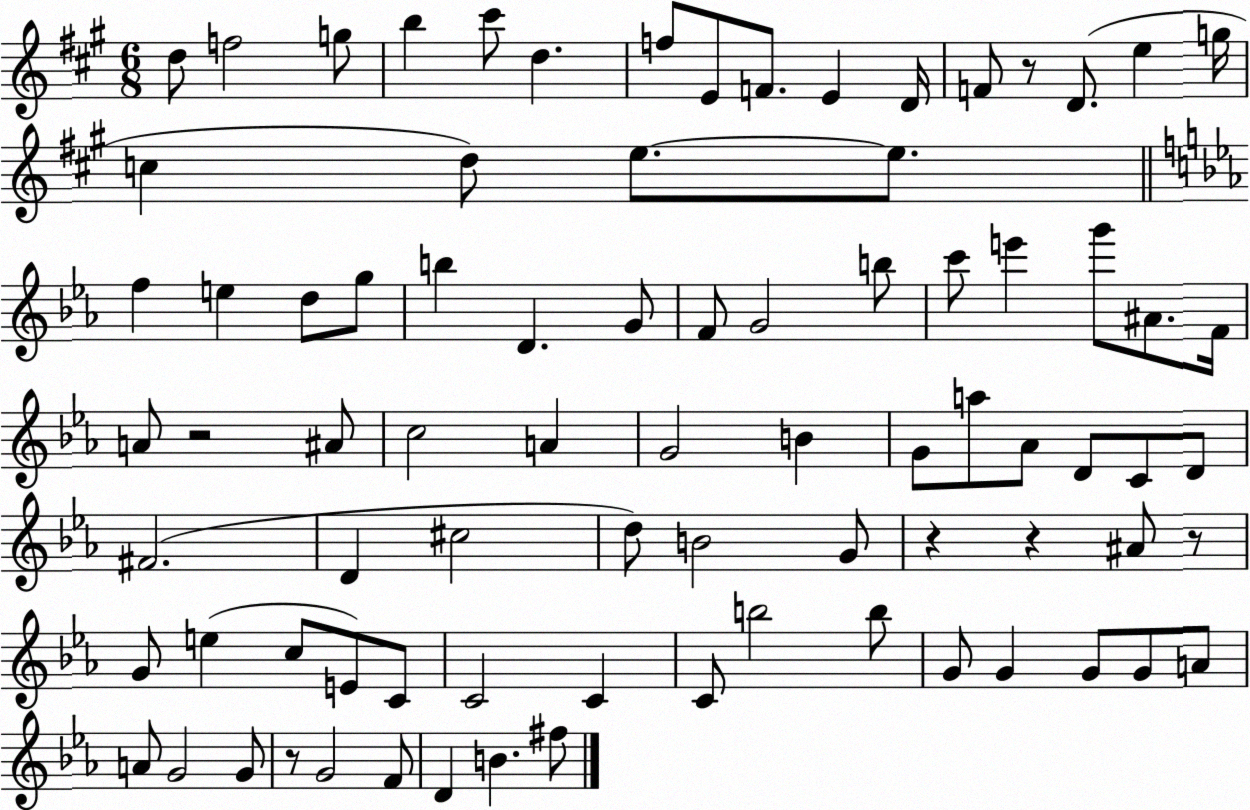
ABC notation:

X:1
T:
M:6/8
L:1/8
K:A
d =f4 =g | b2 c' d3 | =f E =F3/2 E2 D/2 | =F z (D3/2 e2 =g/2 |
=c2 d) e3/2- e3/2 ||
K:Eb
f2 =e2 d g | =b2 D3 G | F G4 =b | c' =e'2 g' ^A3/2 F/2 |
=A z4 ^A | c4 =A2 | G4 =B2 | G =a _A D C D |
(^F6 | D2 ^c4 | d) =B4 G | z2 z2 ^A z |
G (=e2 c =E) C | C4 C2 | C =b4 =b | G G2 G G =A |
=A G4 G | z G4 F | D2 =B3 ^f |]